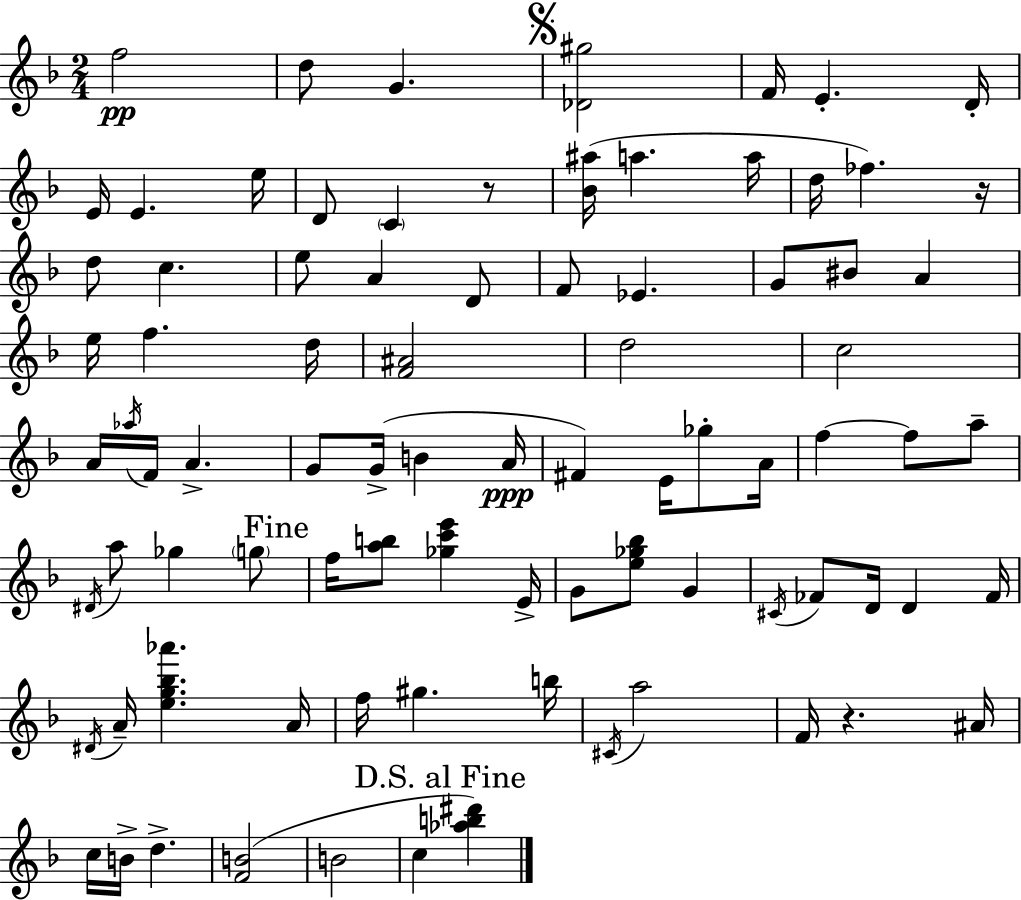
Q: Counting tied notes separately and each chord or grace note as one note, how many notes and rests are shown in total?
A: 85